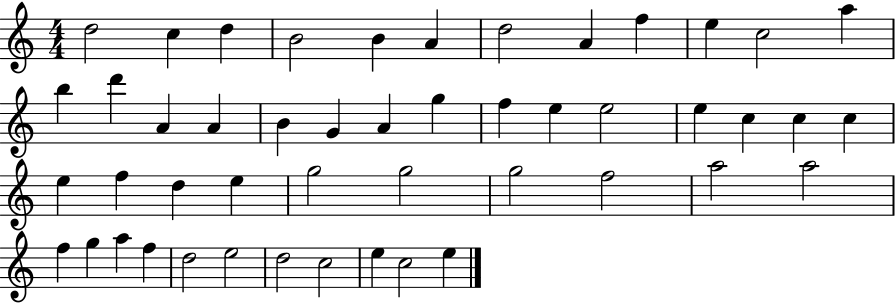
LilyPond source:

{
  \clef treble
  \numericTimeSignature
  \time 4/4
  \key c \major
  d''2 c''4 d''4 | b'2 b'4 a'4 | d''2 a'4 f''4 | e''4 c''2 a''4 | \break b''4 d'''4 a'4 a'4 | b'4 g'4 a'4 g''4 | f''4 e''4 e''2 | e''4 c''4 c''4 c''4 | \break e''4 f''4 d''4 e''4 | g''2 g''2 | g''2 f''2 | a''2 a''2 | \break f''4 g''4 a''4 f''4 | d''2 e''2 | d''2 c''2 | e''4 c''2 e''4 | \break \bar "|."
}